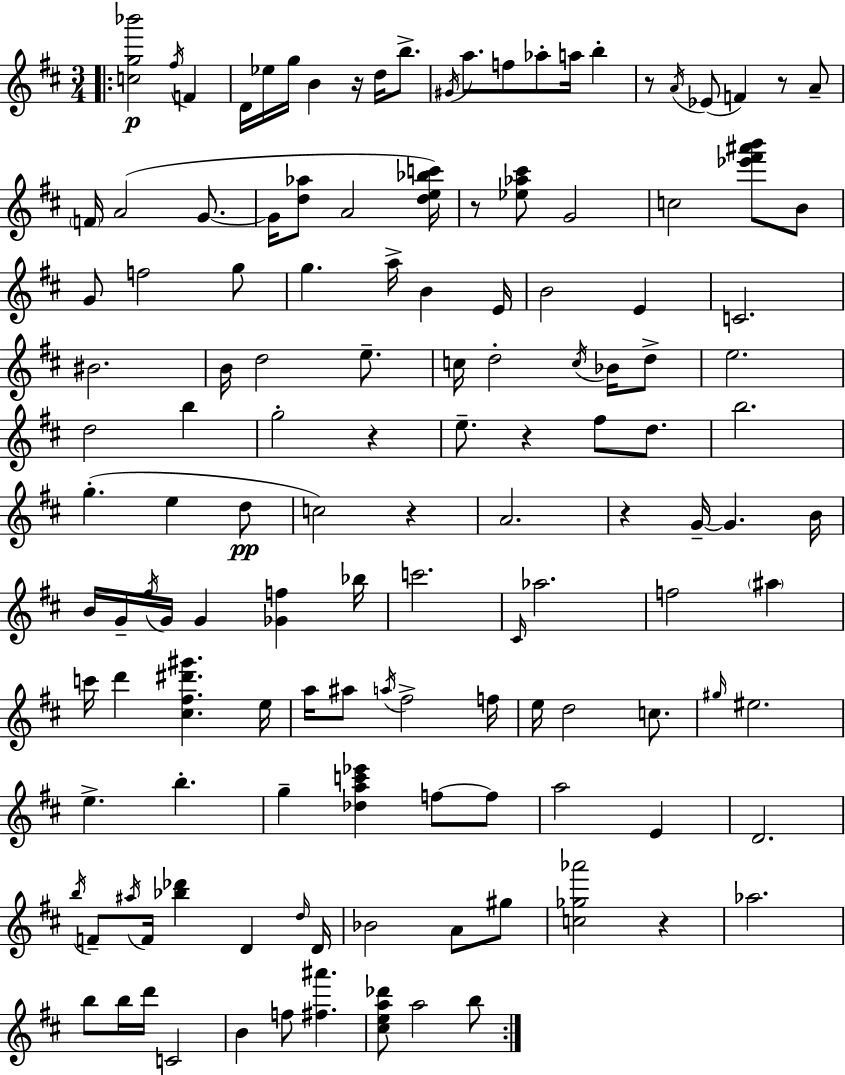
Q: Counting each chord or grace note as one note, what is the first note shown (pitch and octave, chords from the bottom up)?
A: [C5,G5,Bb6]